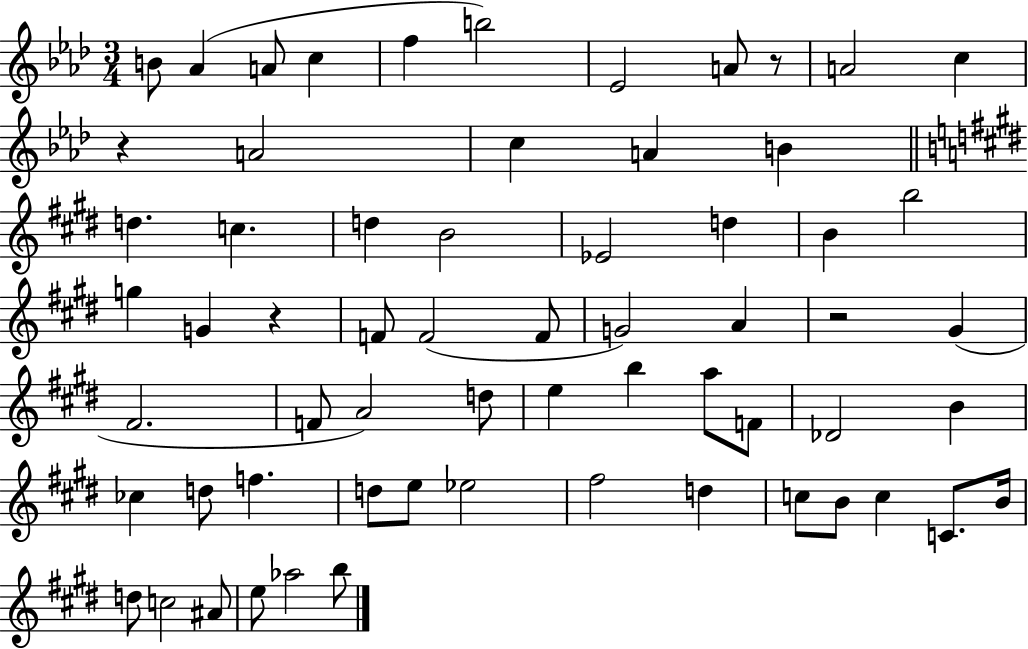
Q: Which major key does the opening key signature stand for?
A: Ab major